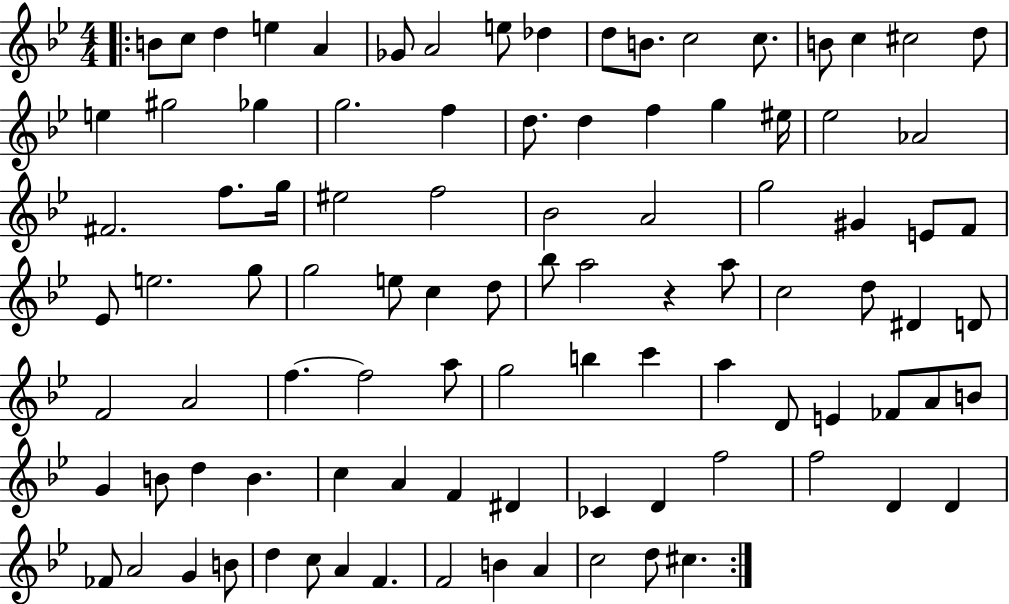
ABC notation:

X:1
T:
M:4/4
L:1/8
K:Bb
|: =B c d2 =e2 A2 | _G A4 =e _d2 | d =B3/2 c4 c3/2 | =B c2 ^c4 d |
=e2 ^g4 _g2 | g6 f2 | d3/2 d2 f2 g2 ^e/2 | e4 _A4 |
^F6 =f3/2 g/2 | ^e4 f4 | B4 A4 | g4 ^G2 =E F |
E =e6 g | g4 =e c2 d | b a4 z2 a | c4 d ^D2 =D |
F4 A4 | f3- f4 a | g4 =b2 c'2 | a2 D =E2 _F A =B |
G2 =B d2 =B3 | c2 A2 F2 ^D2 | _C2 D2 f4 | f4 D2 D2 |
_F A4 G2 =B | d2 c A2 F3 | F4 =B2 A2 | c4 d ^c3 :|